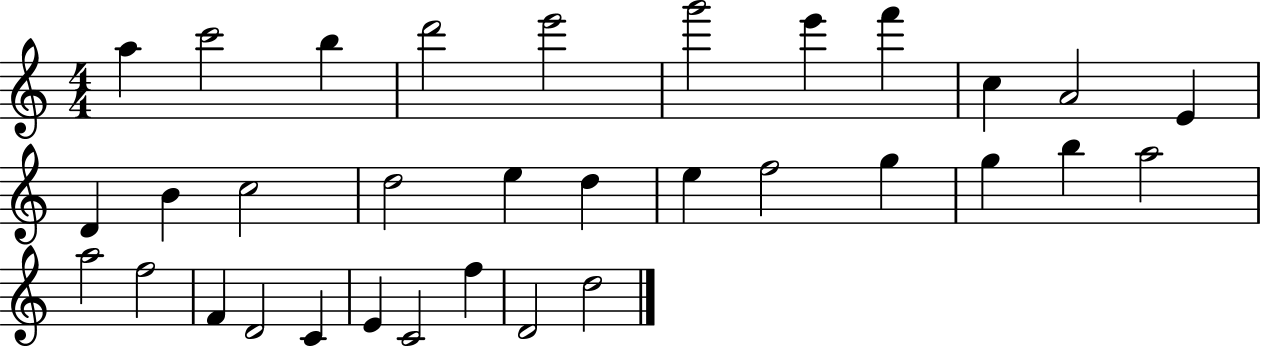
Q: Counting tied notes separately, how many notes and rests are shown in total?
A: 33